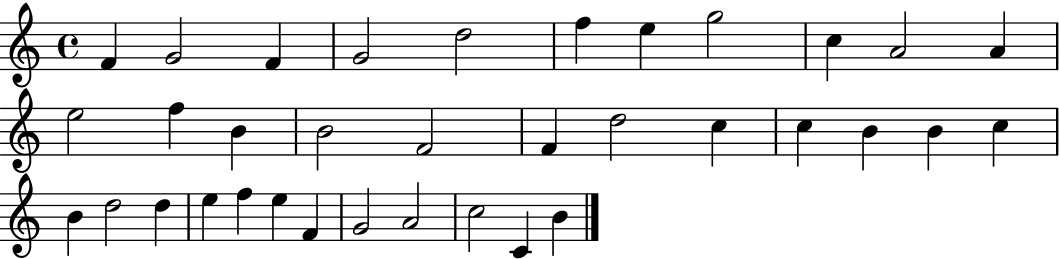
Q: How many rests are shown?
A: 0